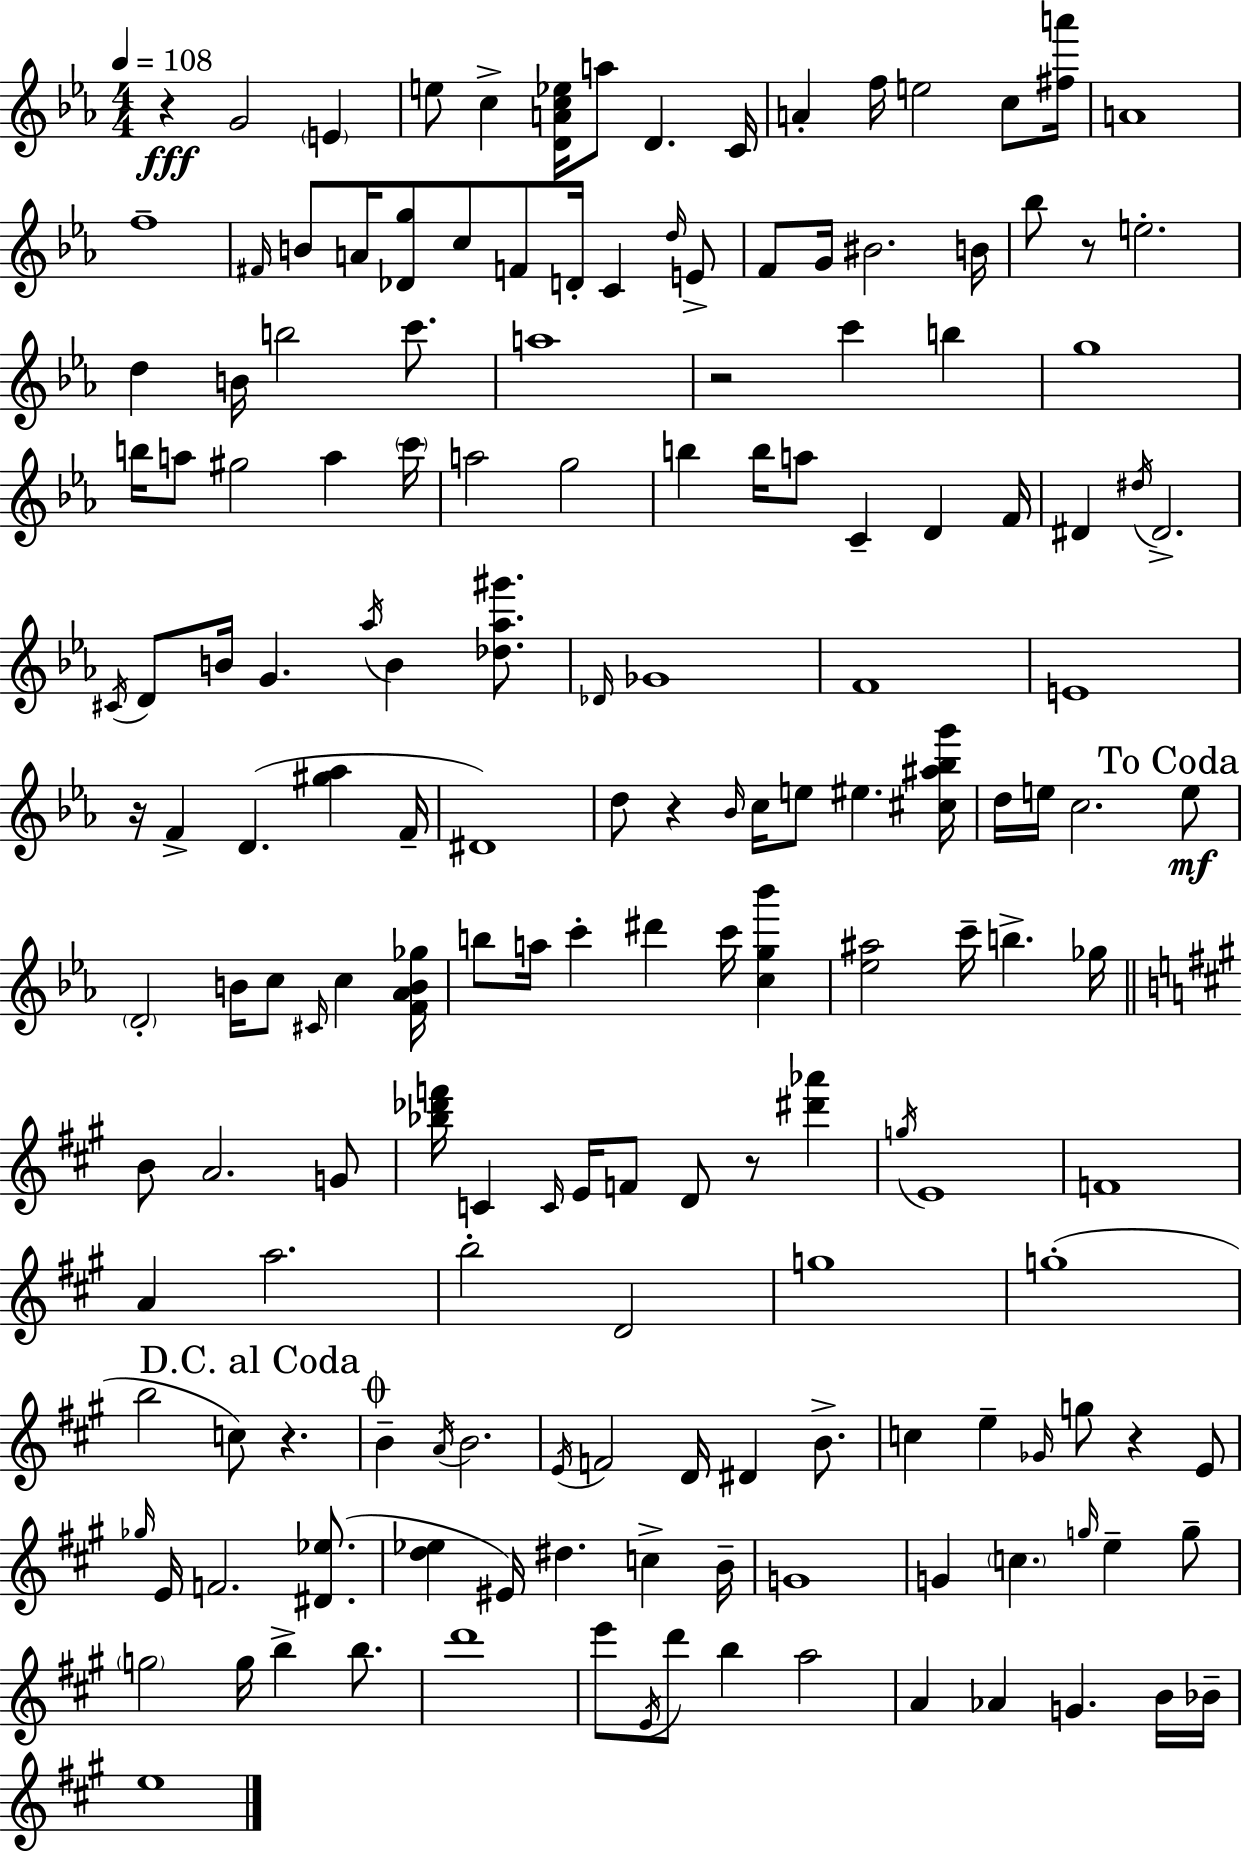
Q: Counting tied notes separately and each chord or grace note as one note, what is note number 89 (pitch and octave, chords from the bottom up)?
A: A5